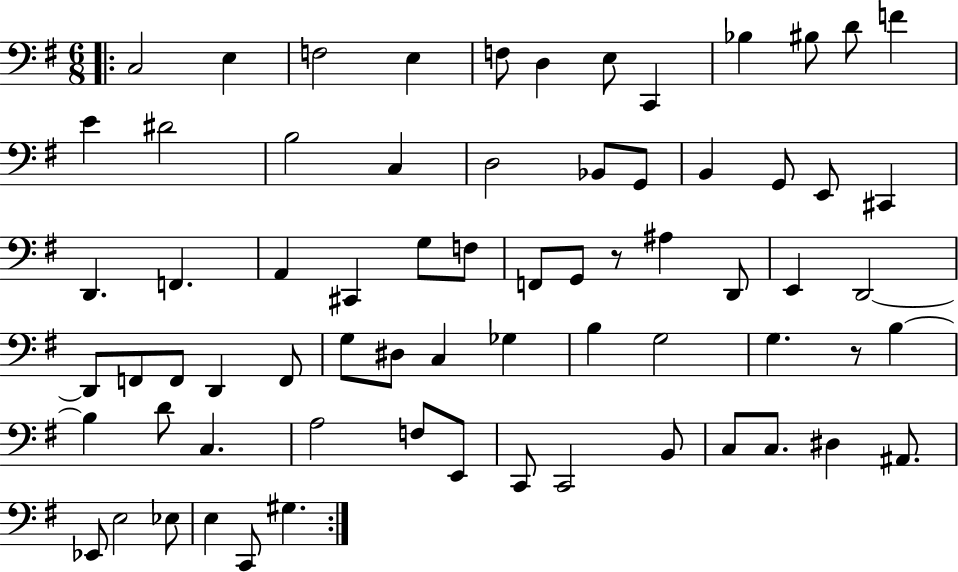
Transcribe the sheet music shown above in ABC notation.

X:1
T:
M:6/8
L:1/8
K:G clef=bass
|: C,4 E,2 | =F,4 E,2 | =F, D,2 E, C,,2 | _B,2 ^B, D =F2 |
E2 ^D4 | B,4 C,2 | D,4 _B,, G,, | B,,2 G,, E,, ^C,,2 |
D,,3 =F,,3 | A,,2 ^C,,2 G, =F, | =F,, G,, z ^A,2 D,, | E,,2 D,,4- |
D,, =F,, =F,, D,,2 =F,, | G, ^D, C,2 _G,2 | B,2 G,4 | G,3 z B,2- |
B,2 D C,3 | A,4 =F, E,, | C,, C,,4 B,, | C, C,3/2 ^D,2 ^A,,3/2 |
_E,, =E,4 _E, | E,2 C,, ^G,3 :|